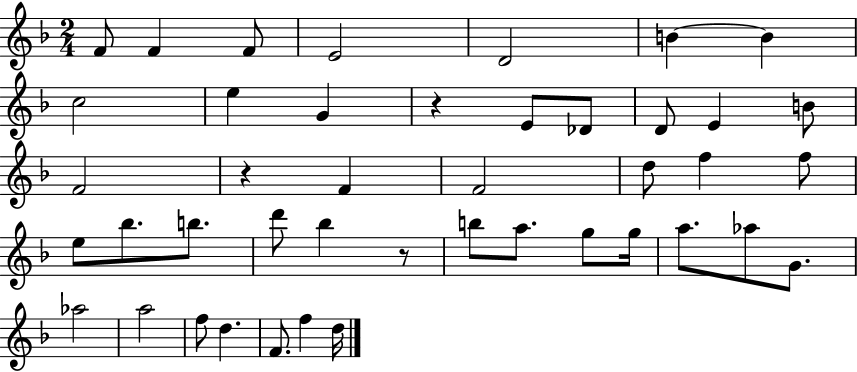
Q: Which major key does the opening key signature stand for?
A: F major